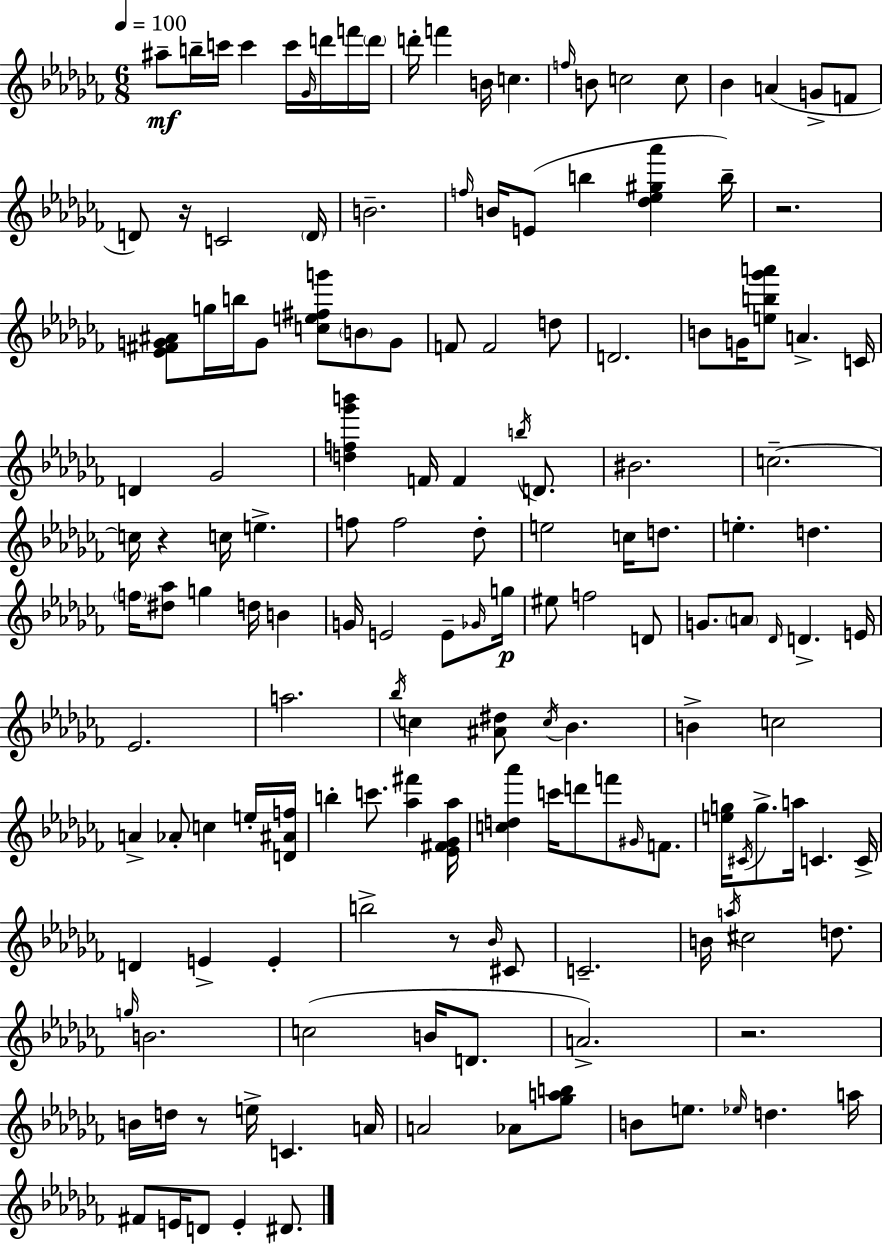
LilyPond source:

{
  \clef treble
  \numericTimeSignature
  \time 6/8
  \key aes \minor
  \tempo 4 = 100
  ais''8--\mf b''16-- c'''16 c'''4 c'''16 \grace { ges'16 } d'''16 f'''16 \parenthesize d'''16 | d'''16-. f'''4 b'16 c''4. | \grace { f''16 } b'8 c''2 c''8 | bes'4 a'4( g'8-> f'8 | \break d'8) r16 c'2 \parenthesize d'16 | b'2.-- | \grace { f''16 } b'16 e'8( b''4 <des'' ees'' gis'' aes'''>4 b''16--) | r2. | \break <ees' fis' g' ais'>8 g''16 b''16 g'8 <c'' e'' fis'' g'''>8 \parenthesize b'8 g'8 | f'8 f'2 d''8 | d'2. | b'8 g'16 <e'' b'' ges''' a'''>8 a'4.-> c'16 | \break d'4 ges'2 | <d'' f'' ges''' b'''>4 f'16 f'4 \acciaccatura { b''16 } d'8. | bis'2. | c''2.--~ | \break c''16 r4 c''16 e''4.-> | f''8 f''2 des''8-. | e''2 c''16 d''8. | e''4.-. d''4. | \break \parenthesize f''16 <dis'' aes''>8 g''4 d''16 b'4 | g'16 e'2 e'8-- \grace { ges'16 }\p g''16 | eis''8 f''2 d'8 | g'8. \parenthesize a'8 \grace { des'16 } d'4.-> e'16 | \break ees'2. | a''2. | \acciaccatura { bes''16 } c''4 <ais' dis''>8 \acciaccatura { c''16 } bes'4. | b'4-> c''2 | \break a'4-> aes'8-. c''4 e''16-. <d' ais' f''>16 | b''4-. c'''8. <aes'' fis'''>4 <ees' fis' ges' aes''>16 | <c'' d'' aes'''>4 c'''16 d'''8 f'''8 \grace { gis'16 } f'8. | <e'' g''>16 \acciaccatura { cis'16 } g''8.-> a''16 c'4. c'16-> | \break d'4 e'4-> e'4-. | b''2-> r8 \grace { bes'16 } cis'8 | c'2.-- | b'16 \acciaccatura { a''16 } cis''2 d''8. | \break \grace { g''16 } b'2. | c''2( b'16 d'8. | a'2.->) | r2. | \break b'16 d''16 r8 e''16-> c'4. a'16 | a'2 aes'8 <ges'' a'' b''>8 | b'8 e''8. \grace { ees''16 } d''4. a''16 | fis'8 e'16 d'8 e'4-. dis'8. | \break \bar "|."
}